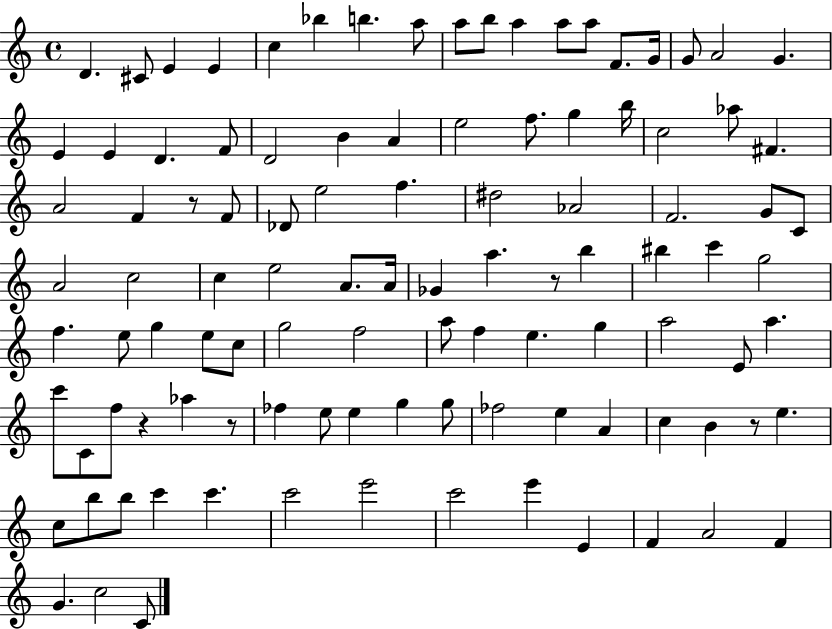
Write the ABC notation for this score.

X:1
T:
M:C
L:1/8
K:C
D3 ^C E2 E2 | c2 _b2 =b3 a | a b a2 a a F3/2 G/2 | G A4 G3 |
E2 E2 D3 F | D4 B2 A2 | e4 f3/2 g2 b/2 | c4 _a ^F3 |
A4 F2 z F | _D e4 f3 | ^d4 _A4 | F6 G C |
A4 c4 | c2 e4 A3/2 A/2 | _G2 a3 z b2 | ^b2 c'2 g4 |
f3 e g2 e c | g4 f4 | a f2 e3 g2 | a4 E a3 |
c' C f z2 _a2 z | _f2 e e2 g2 g | _f4 e2 A2 | c2 B2 z e3 |
c b b c'2 c'3 | c'4 e'4 | c'4 e'2 E2 | F2 A4 F2 |
G3 c4 C |]